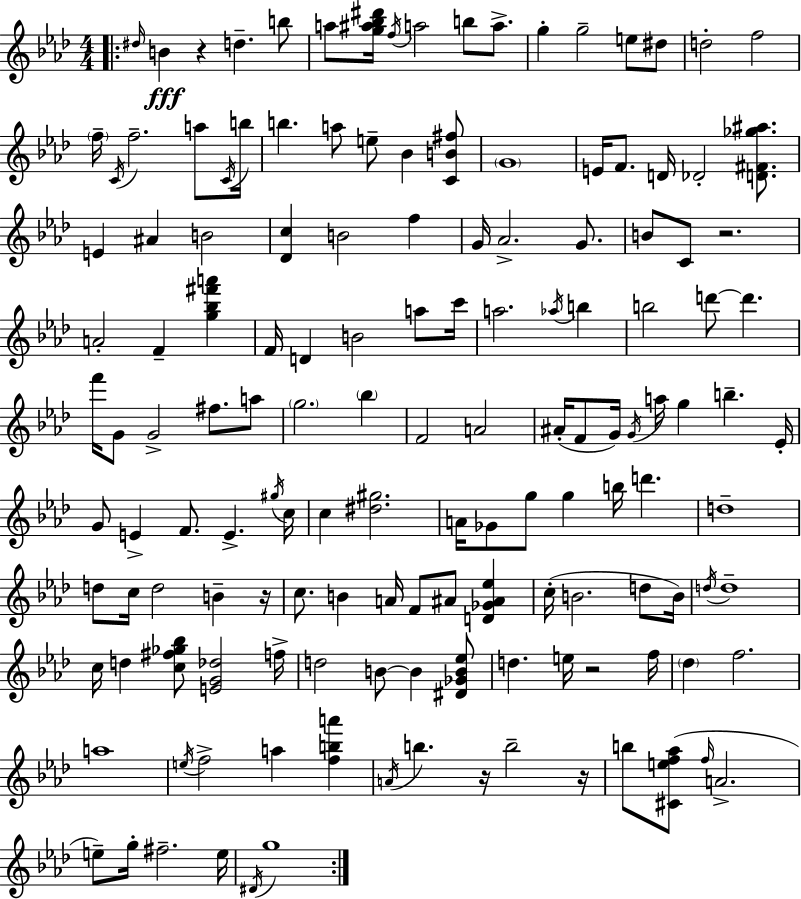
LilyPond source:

{
  \clef treble
  \numericTimeSignature
  \time 4/4
  \key f \minor
  \repeat volta 2 { \bar ".|:" \grace { dis''16 }\fff b'4 r4 d''4.-- b''8 | a''8 <g'' ais'' bes'' dis'''>16 \acciaccatura { f''16 } a''2 b''8 a''8.-> | g''4-. g''2-- e''8 dis''8 | d''2-. f''2 | \break \parenthesize f''16-- \acciaccatura { c'16 } f''2.-- a''8 \acciaccatura { c'16 } b''16 | b''4. a''8 e''8-- bes'4 <c' b' fis''>8 | \parenthesize g'1 | e'16 f'8. d'16 des'2-. <d' fis' ges'' ais''>8. | \break e'4 ais'4 b'2 | <des' c''>4 b'2 f''4 | g'16 aes'2.-> g'8. | b'8 c'8 r2. | \break a'2-. f'4-- <g'' bes'' fis''' a'''>4 | f'16 d'4 b'2 a''8 c'''16 | a''2. \acciaccatura { aes''16 } b''4 | b''2 d'''8~ d'''4. | \break f'''16 g'8 g'2-> fis''8. a''8 | \parenthesize g''2. \parenthesize bes''4 | f'2 a'2 | ais'16-.( f'8 g'16) \acciaccatura { g'16 } a''16 g''4 b''4.-- ees'16-. | \break g'8 e'4-> f'8. e'4.-> \acciaccatura { gis''16 } c''16 | c''4 <dis'' gis''>2. | a'16 ges'8 g''8 g''4 b''16 d'''4. | d''1-- | \break d''8 c''16 d''2 b'4-- r16 | c''8. b'4 a'16 f'8 ais'8 <d' ges' ais' ees''>4 | c''16-.( b'2. d''8 b'16) | \acciaccatura { d''16 } d''1-- | \break c''16 d''4 <c'' fis'' ges'' bes''>8 <e' g' des''>2 f''16-> | d''2 b'8~ b'4 <dis' ges' b' ees''>8 | d''4. e''16 r2 f''16 | \parenthesize des''4 f''2. | \break a''1 | \acciaccatura { e''16 } f''2-> a''4 <f'' b'' a'''>4 | \acciaccatura { a'16 } b''4. r16 b''2-- r16 | b''8 <cis' e'' f'' aes''>8( \grace { f''16 } a'2.-> | \break e''8--) g''16-. fis''2.-- e''16 | \acciaccatura { dis'16 } g''1 | }
}